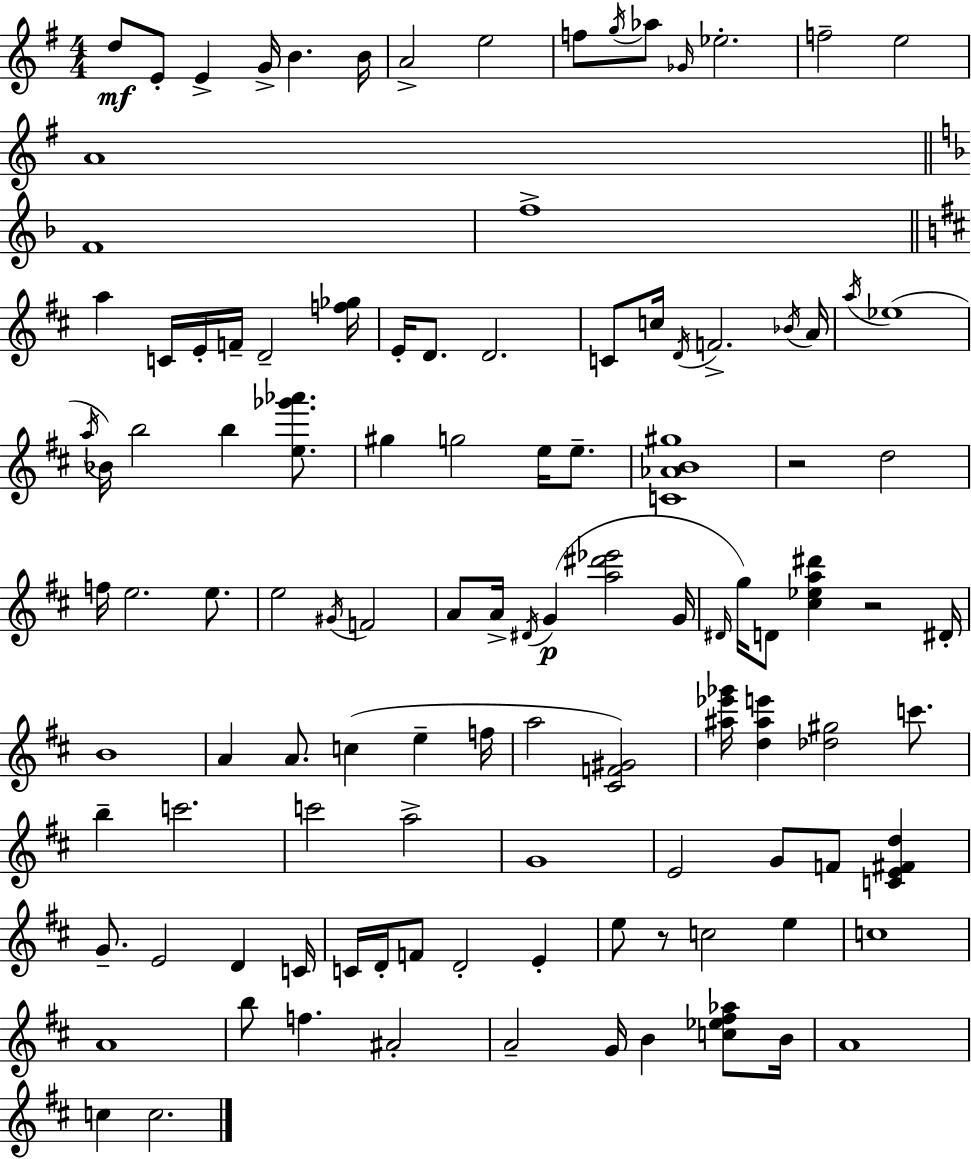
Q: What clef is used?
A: treble